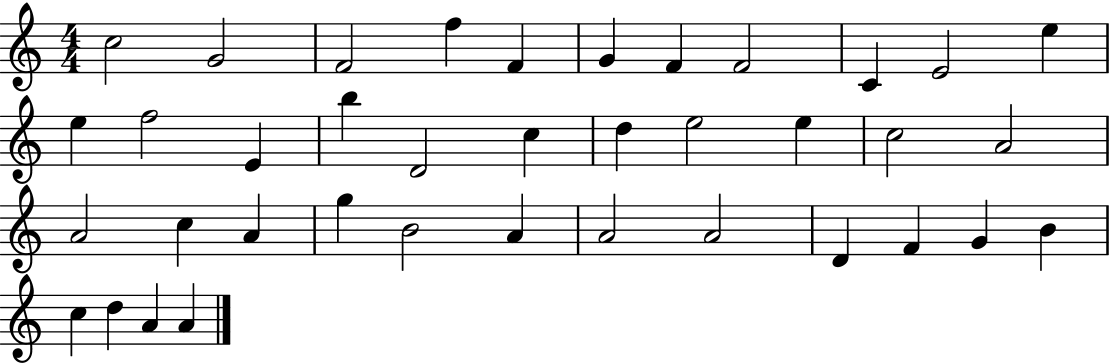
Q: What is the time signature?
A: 4/4